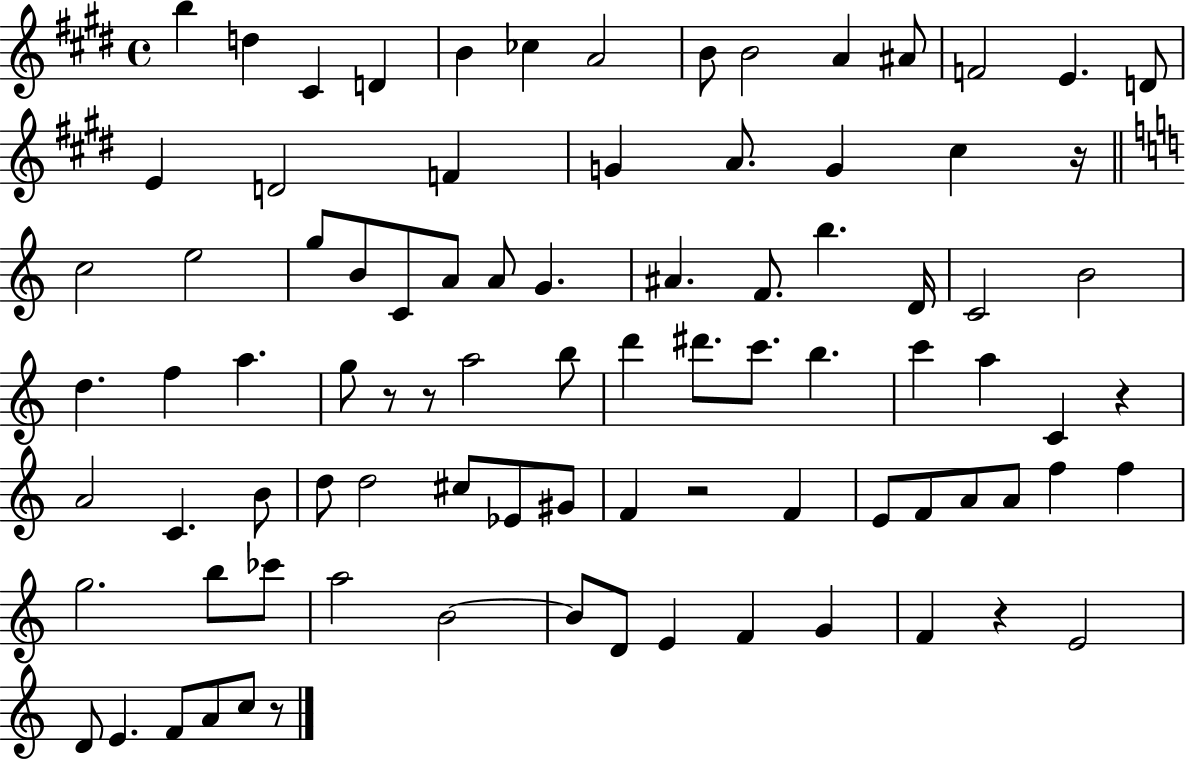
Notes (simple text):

B5/q D5/q C#4/q D4/q B4/q Cb5/q A4/h B4/e B4/h A4/q A#4/e F4/h E4/q. D4/e E4/q D4/h F4/q G4/q A4/e. G4/q C#5/q R/s C5/h E5/h G5/e B4/e C4/e A4/e A4/e G4/q. A#4/q. F4/e. B5/q. D4/s C4/h B4/h D5/q. F5/q A5/q. G5/e R/e R/e A5/h B5/e D6/q D#6/e. C6/e. B5/q. C6/q A5/q C4/q R/q A4/h C4/q. B4/e D5/e D5/h C#5/e Eb4/e G#4/e F4/q R/h F4/q E4/e F4/e A4/e A4/e F5/q F5/q G5/h. B5/e Cb6/e A5/h B4/h B4/e D4/e E4/q F4/q G4/q F4/q R/q E4/h D4/e E4/q. F4/e A4/e C5/e R/e